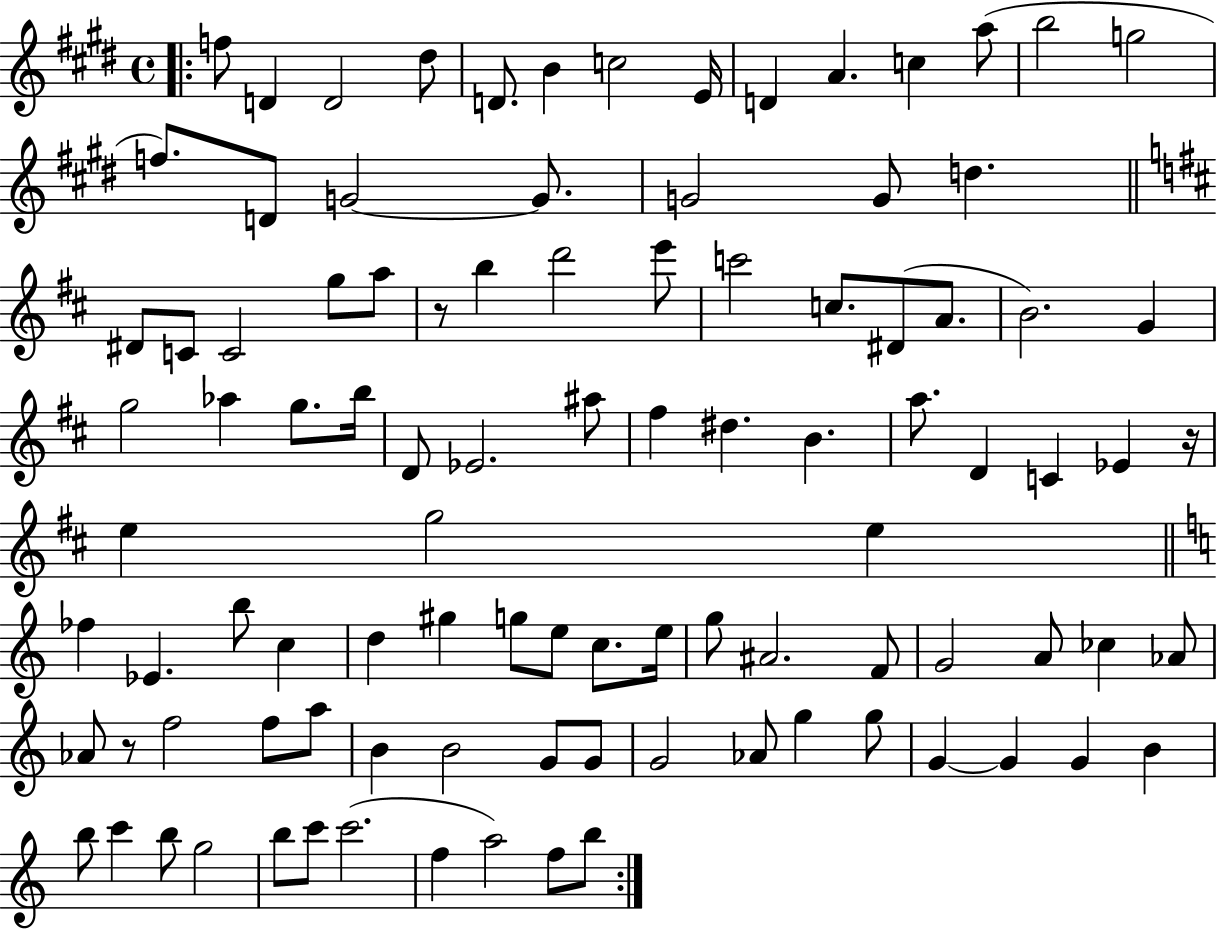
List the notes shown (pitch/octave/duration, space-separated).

F5/e D4/q D4/h D#5/e D4/e. B4/q C5/h E4/s D4/q A4/q. C5/q A5/e B5/h G5/h F5/e. D4/e G4/h G4/e. G4/h G4/e D5/q. D#4/e C4/e C4/h G5/e A5/e R/e B5/q D6/h E6/e C6/h C5/e. D#4/e A4/e. B4/h. G4/q G5/h Ab5/q G5/e. B5/s D4/e Eb4/h. A#5/e F#5/q D#5/q. B4/q. A5/e. D4/q C4/q Eb4/q R/s E5/q G5/h E5/q Fb5/q Eb4/q. B5/e C5/q D5/q G#5/q G5/e E5/e C5/e. E5/s G5/e A#4/h. F4/e G4/h A4/e Cb5/q Ab4/e Ab4/e R/e F5/h F5/e A5/e B4/q B4/h G4/e G4/e G4/h Ab4/e G5/q G5/e G4/q G4/q G4/q B4/q B5/e C6/q B5/e G5/h B5/e C6/e C6/h. F5/q A5/h F5/e B5/e